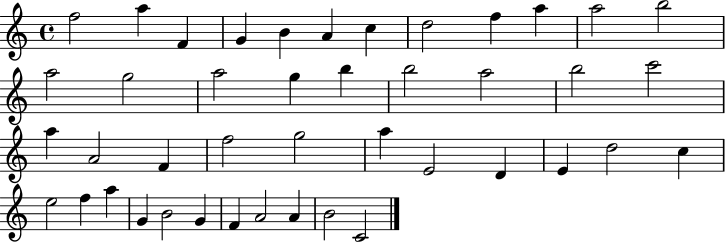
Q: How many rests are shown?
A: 0